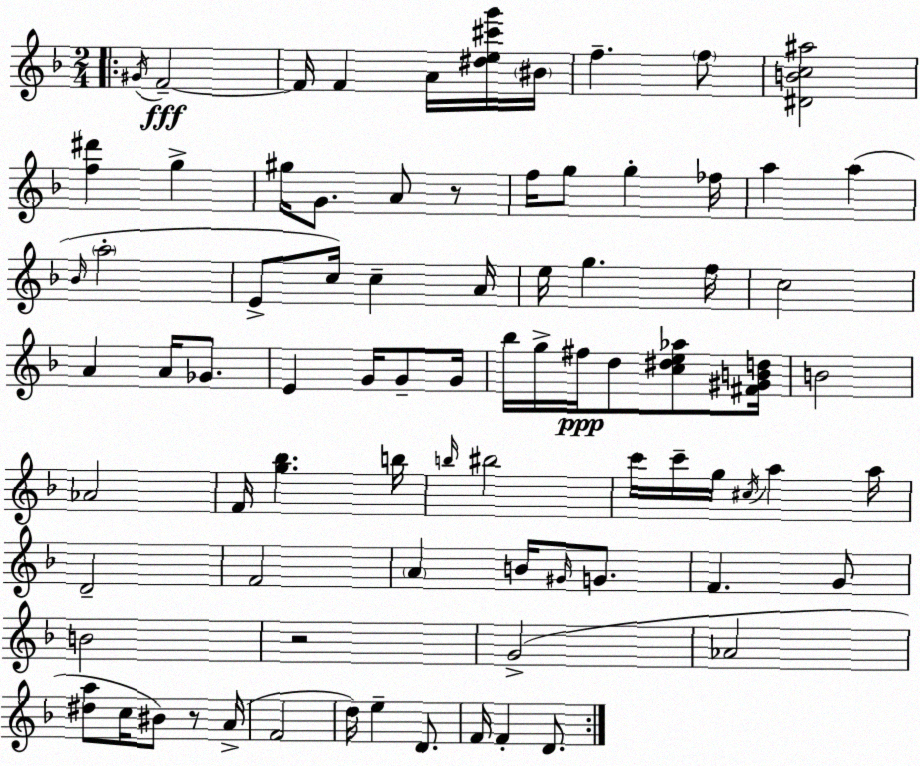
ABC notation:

X:1
T:
M:2/4
L:1/8
K:F
|: {/^G/2} !fff!!tenuto!F4- | F/2 F2 A/2 [^de^c'g']/2 ^B/2 | !tenuto!f3 f | [^D=Bc^a]4 |
[f^d']2 !accent!g2 | ^g/2 =G3/2 A z | f/2 g .g2 _f/2 | a2 (a2 |
{B/2} .a4 | !accent!E c/2) !tenuto!c2 A/2 | e/2 g3 f/2 | c4 |
A2 A/2 _G3/2 | E2 G/2 !tenuto!G G/2 | b/2 !accent!g/2 !ppp!^f/2 d [c^de_a] [^F^G=B=d]/2 | =B4 |
_A4 | F/2 [gb]3 =b/2 | {=b/2} ^b4 | c'/2 !tenuto!c'/2 g/2 {/^c/2} a2 a/2 |
!tenuto!D4 | F4 | A2 =B/2 {^G/2} =G3/2 | F3 G |
=B4 | z4 | (!accent!G4 | _A4 |
[^da] c/2 ^B) z (!accent!A/2 | F4 | d/2) !tenuto!e2 D3/2 | F/2 .F2 D3/2 :|